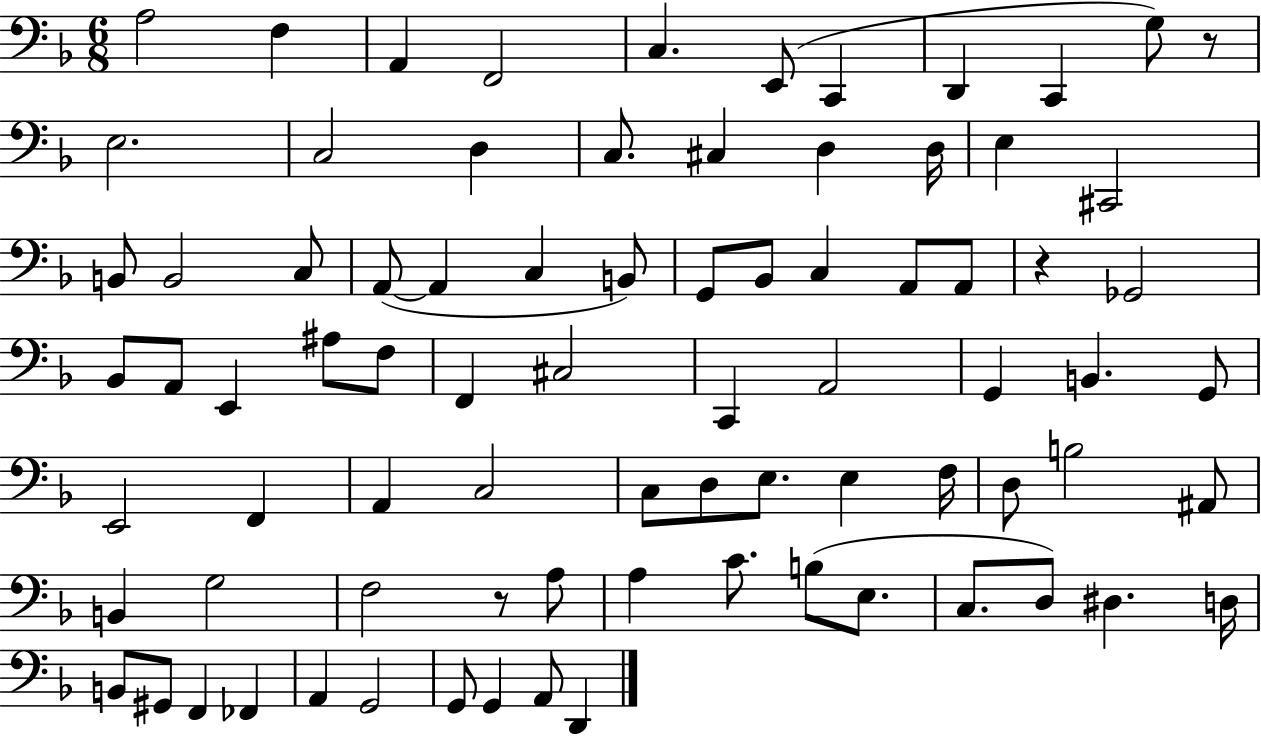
A3/h F3/q A2/q F2/h C3/q. E2/e C2/q D2/q C2/q G3/e R/e E3/h. C3/h D3/q C3/e. C#3/q D3/q D3/s E3/q C#2/h B2/e B2/h C3/e A2/e A2/q C3/q B2/e G2/e Bb2/e C3/q A2/e A2/e R/q Gb2/h Bb2/e A2/e E2/q A#3/e F3/e F2/q C#3/h C2/q A2/h G2/q B2/q. G2/e E2/h F2/q A2/q C3/h C3/e D3/e E3/e. E3/q F3/s D3/e B3/h A#2/e B2/q G3/h F3/h R/e A3/e A3/q C4/e. B3/e E3/e. C3/e. D3/e D#3/q. D3/s B2/e G#2/e F2/q Fb2/q A2/q G2/h G2/e G2/q A2/e D2/q